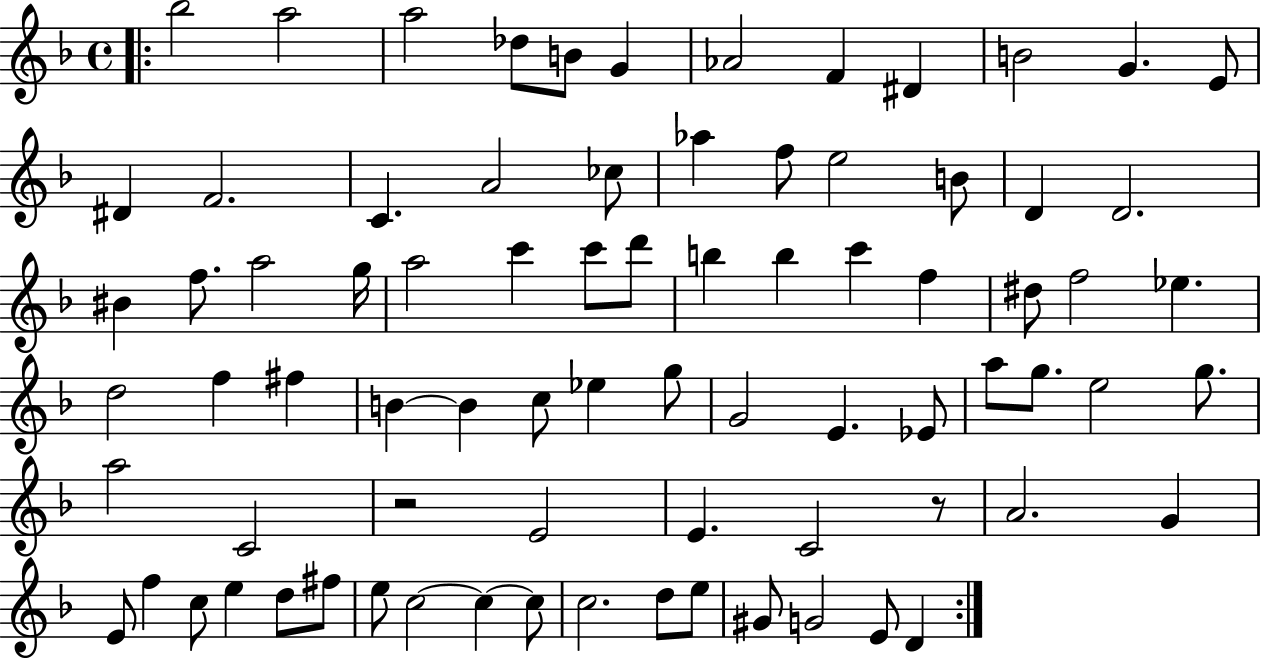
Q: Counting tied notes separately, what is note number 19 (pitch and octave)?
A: F5